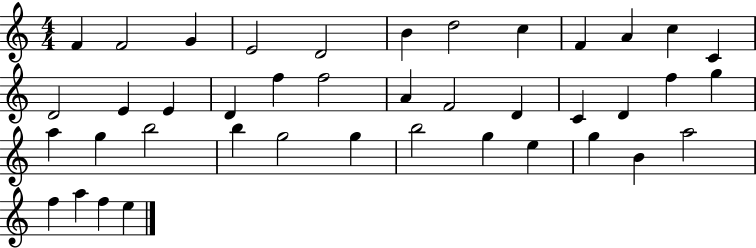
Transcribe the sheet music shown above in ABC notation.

X:1
T:
M:4/4
L:1/8
K:C
F2 F4 G2 | E4 D4 | B2 d4 c2 | F2 A2 c2 C2 |
D4 E2 E2 | D2 f2 f4 | A2 F4 D2 | C2 D2 f2 g2 |
a2 g2 b4 | b2 g4 g2 | b4 g2 e2 | g2 B2 a4 |
f2 a2 f2 e2 |]